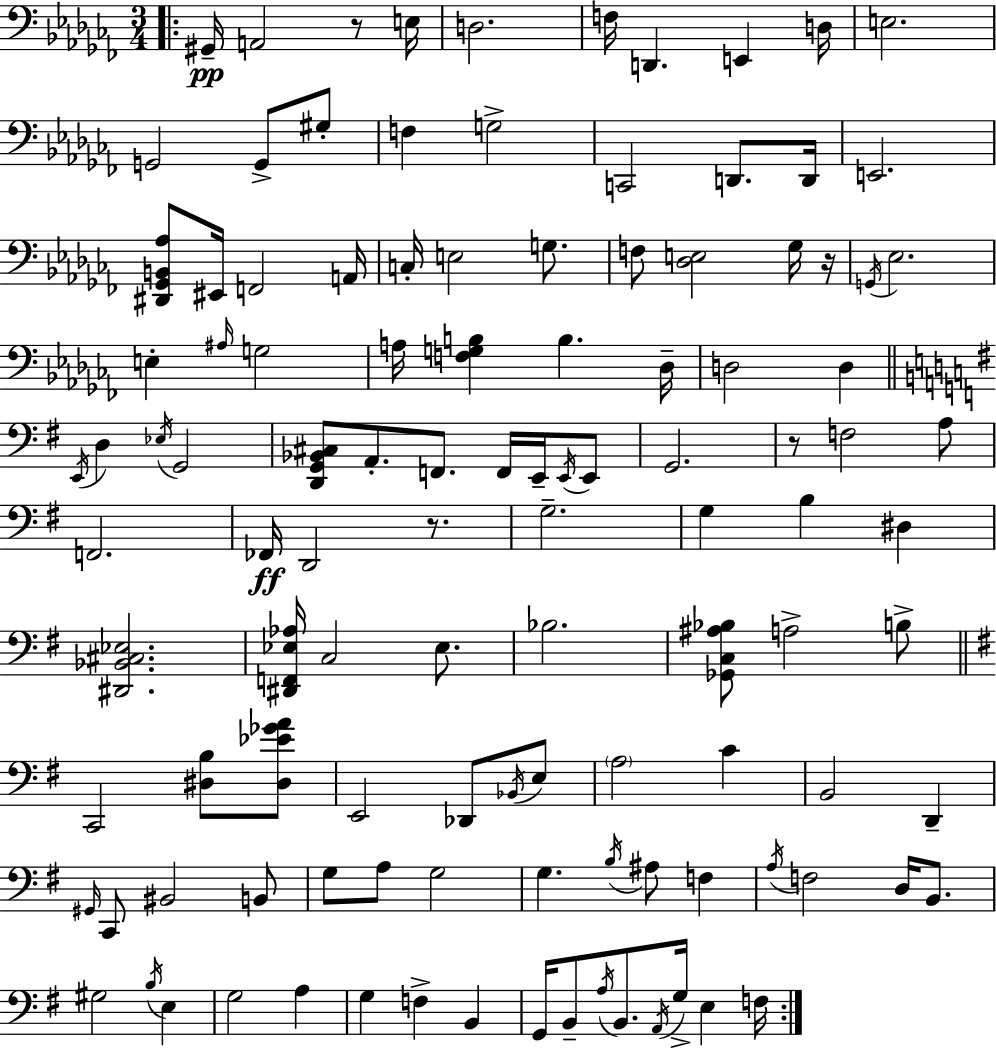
G#2/s A2/h R/e E3/s D3/h. F3/s D2/q. E2/q D3/s E3/h. G2/h G2/e G#3/e F3/q G3/h C2/h D2/e. D2/s E2/h. [D#2,Gb2,B2,Ab3]/e E#2/s F2/h A2/s C3/s E3/h G3/e. F3/e [Db3,E3]/h Gb3/s R/s {G2/s} Eb3/h. E3/q {A#3/s} G3/h A3/s [F3,G3,B3]/q B3/q. Db3/s D3/h D3/q {E2/s} D3/q {Eb3/s} G2/h [D2,G2,Bb2,C#3]/e A2/e. F2/e. F2/s E2/s {E2/s} E2/e G2/h. R/e F3/h A3/e F2/h. Fb2/s D2/h R/e. G3/h. G3/q B3/q D#3/q [D#2,Bb2,C#3,Eb3]/h. [D#2,F2,Eb3,Ab3]/s C3/h Eb3/e. Bb3/h. [Gb2,C3,A#3,Bb3]/e A3/h B3/e C2/h [D#3,B3]/e [D#3,Eb4,Gb4,A4]/e E2/h Db2/e {Bb2/s} E3/e A3/h C4/q B2/h D2/q {G#2/s} C2/e B#2/h B2/e G3/e A3/e G3/h G3/q. {B3/s} A#3/e F3/q {A3/s} F3/h D3/s B2/e. G#3/h {B3/s} E3/q G3/h A3/q G3/q F3/q B2/q G2/s B2/e {A3/s} B2/e. {A2/s} G3/s E3/q F3/s